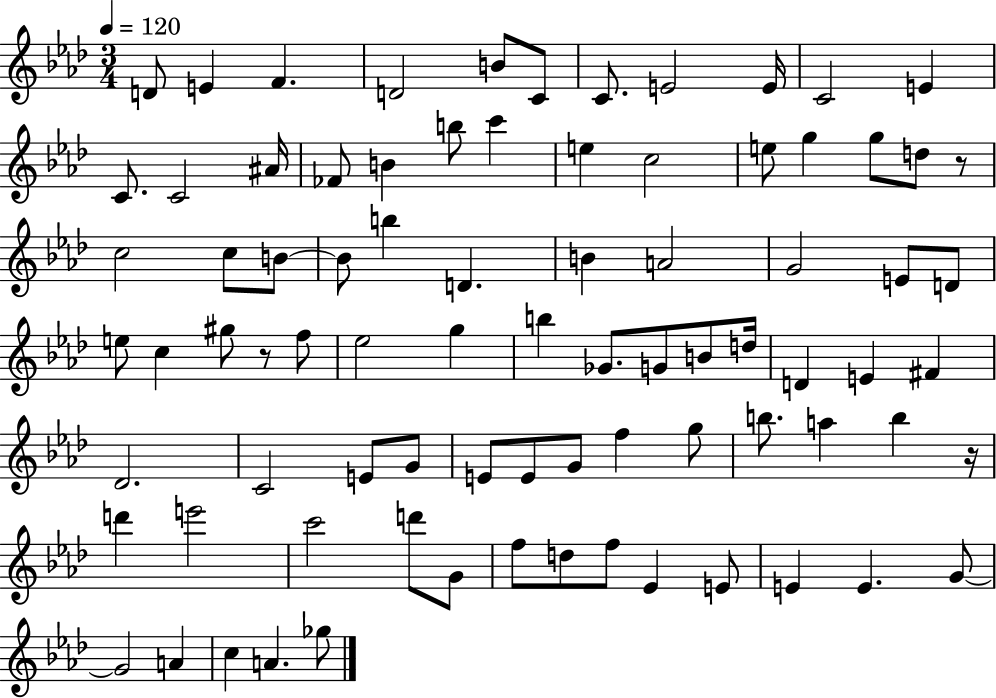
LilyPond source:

{
  \clef treble
  \numericTimeSignature
  \time 3/4
  \key aes \major
  \tempo 4 = 120
  d'8 e'4 f'4. | d'2 b'8 c'8 | c'8. e'2 e'16 | c'2 e'4 | \break c'8. c'2 ais'16 | fes'8 b'4 b''8 c'''4 | e''4 c''2 | e''8 g''4 g''8 d''8 r8 | \break c''2 c''8 b'8~ | b'8 b''4 d'4. | b'4 a'2 | g'2 e'8 d'8 | \break e''8 c''4 gis''8 r8 f''8 | ees''2 g''4 | b''4 ges'8. g'8 b'8 d''16 | d'4 e'4 fis'4 | \break des'2. | c'2 e'8 g'8 | e'8 e'8 g'8 f''4 g''8 | b''8. a''4 b''4 r16 | \break d'''4 e'''2 | c'''2 d'''8 g'8 | f''8 d''8 f''8 ees'4 e'8 | e'4 e'4. g'8~ | \break g'2 a'4 | c''4 a'4. ges''8 | \bar "|."
}